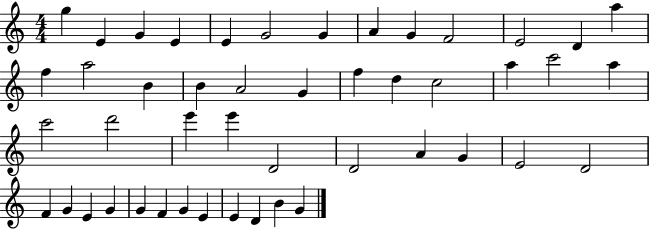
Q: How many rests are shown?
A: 0